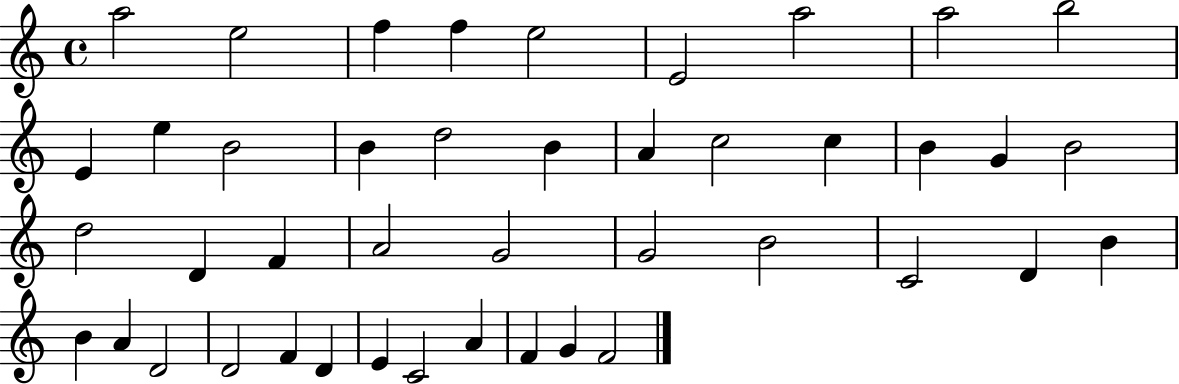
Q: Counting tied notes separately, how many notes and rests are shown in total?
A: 43